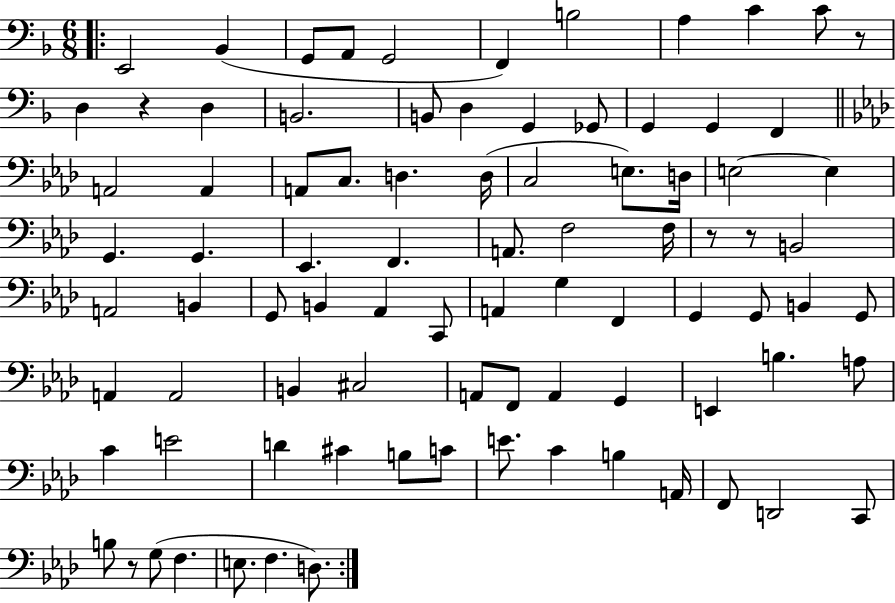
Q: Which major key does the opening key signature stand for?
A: F major